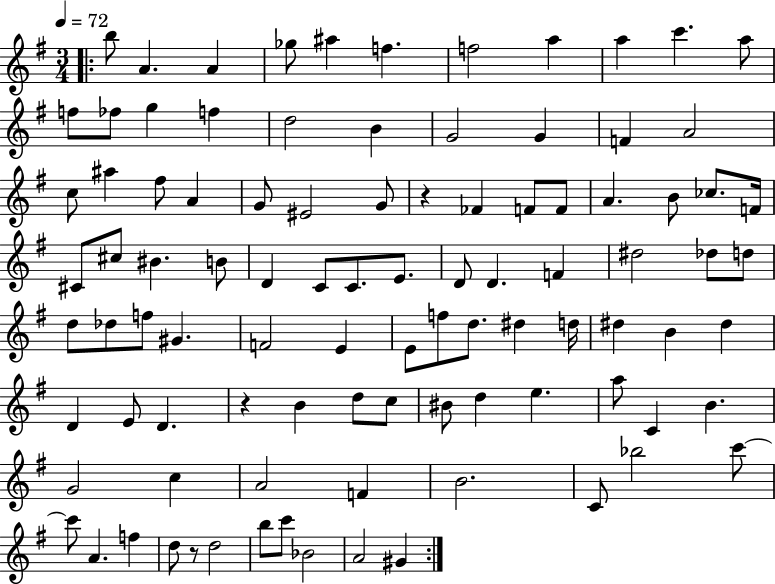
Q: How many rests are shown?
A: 3